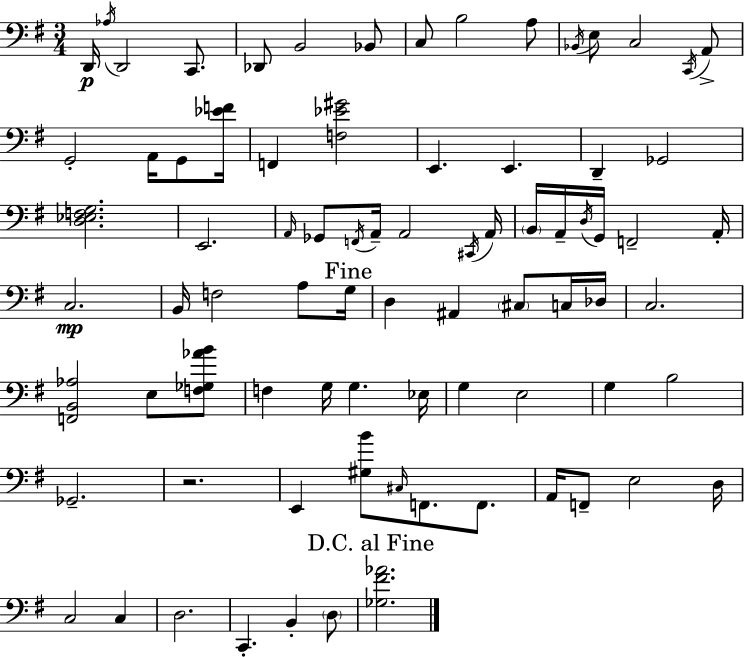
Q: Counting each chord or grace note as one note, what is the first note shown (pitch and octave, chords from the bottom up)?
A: D2